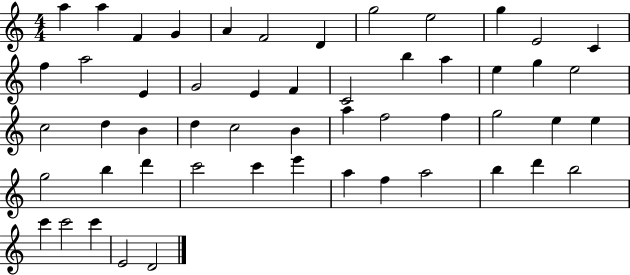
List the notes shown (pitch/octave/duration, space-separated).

A5/q A5/q F4/q G4/q A4/q F4/h D4/q G5/h E5/h G5/q E4/h C4/q F5/q A5/h E4/q G4/h E4/q F4/q C4/h B5/q A5/q E5/q G5/q E5/h C5/h D5/q B4/q D5/q C5/h B4/q A5/q F5/h F5/q G5/h E5/q E5/q G5/h B5/q D6/q C6/h C6/q E6/q A5/q F5/q A5/h B5/q D6/q B5/h C6/q C6/h C6/q E4/h D4/h